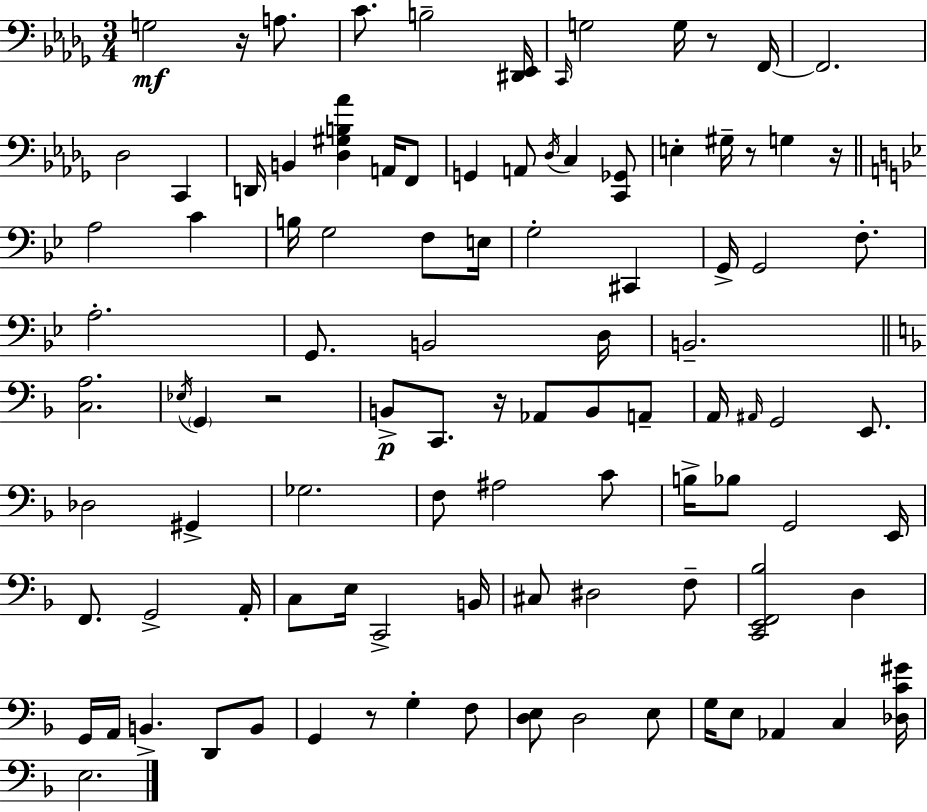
{
  \clef bass
  \numericTimeSignature
  \time 3/4
  \key bes \minor
  g2\mf r16 a8. | c'8. b2-- <dis, ees,>16 | \grace { c,16 } g2 g16 r8 f,16~ | f,2. | \break des2 c,4 | d,16 b,4 <des gis b aes'>4 a,16 f,8 | g,4 a,8 \acciaccatura { des16 } c4 <c, ges,>8 | e4-. gis16-- r8 g4 r16 | \break \bar "||" \break \key bes \major a2 c'4 | b16 g2 f8 e16 | g2-. cis,4 | g,16-> g,2 f8.-. | \break a2.-. | g,8. b,2 d16 | b,2.-- | \bar "||" \break \key f \major <c a>2. | \acciaccatura { ees16 } \parenthesize g,4 r2 | b,8->\p c,8. r16 aes,8 b,8 a,8-- | a,16 \grace { ais,16 } g,2 e,8. | \break des2 gis,4-> | ges2. | f8 ais2 c'8 | b16-> bes8 g,2 e,16 | \break f,8. g,2-> a,16-. | c8 e16 c,2-> b,16 | cis8 dis2 f8-- | <c, e, f, bes>2 d4 | \break g,16 a,16 b,4.-> d,8 b,8 | g,4 r8 g4-. f8 | <d e>8 d2 e8 | g16 e8 aes,4 c4 <des c' gis'>16 | \break e2. | \bar "|."
}